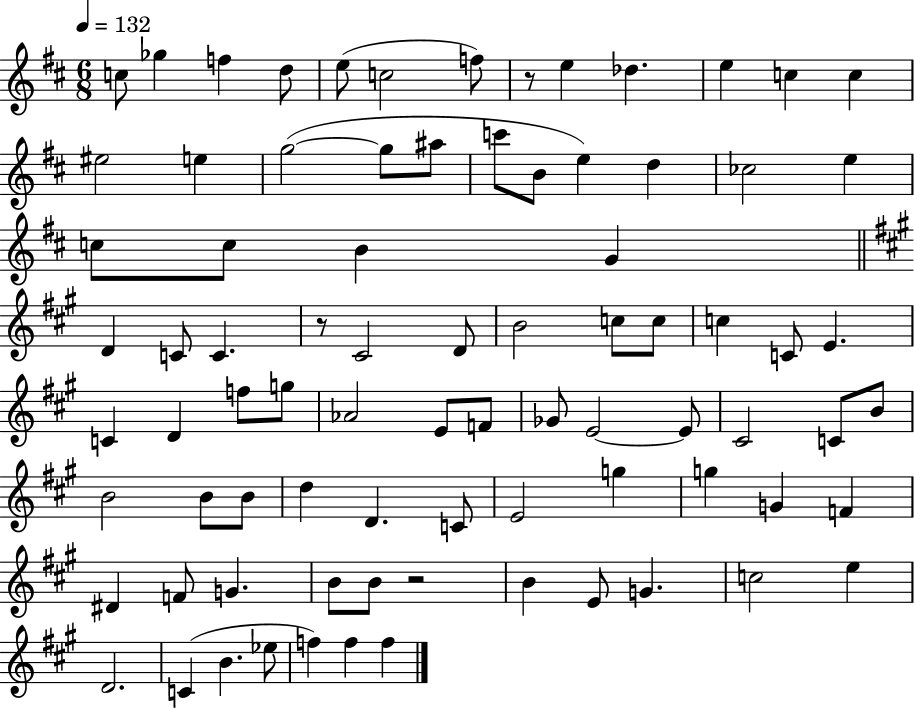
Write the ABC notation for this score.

X:1
T:
M:6/8
L:1/8
Q:1/4=132
K:D
=c _g2 =f2 d | (e =c4 =f) | z e2 _d3 | e2 =c2 =c2 |
^e4 =e2 | (g4- g ^a | =c' B e2) d2 | _c4 e2 |
=c =c B2 G2 ||
K:A
D2 =C =C3 | z C4 D | B4 =c =c | =c2 =C E3 |
=C2 D2 =f =g | _A4 E =F | _G E4- E | C4 =C B |
B4 B B | d2 D3 =C | E4 =g2 | =g2 =G2 =F2 |
^D2 =F =G3 | B B z4 | B2 E =G3 | =c4 e2 |
D6 | (=C2 B3 _e | =f2) =f2 =f2 |]